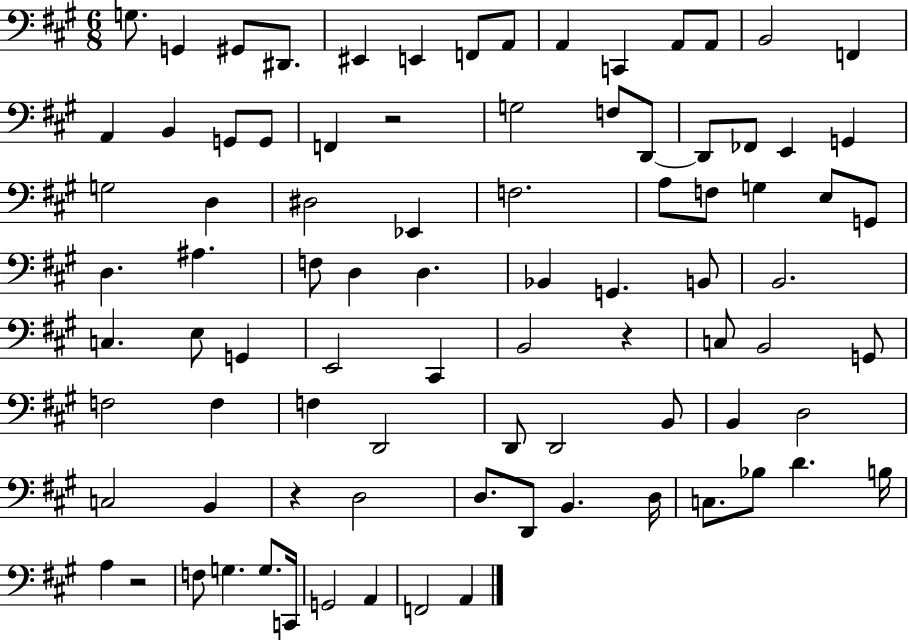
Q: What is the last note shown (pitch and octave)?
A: A2